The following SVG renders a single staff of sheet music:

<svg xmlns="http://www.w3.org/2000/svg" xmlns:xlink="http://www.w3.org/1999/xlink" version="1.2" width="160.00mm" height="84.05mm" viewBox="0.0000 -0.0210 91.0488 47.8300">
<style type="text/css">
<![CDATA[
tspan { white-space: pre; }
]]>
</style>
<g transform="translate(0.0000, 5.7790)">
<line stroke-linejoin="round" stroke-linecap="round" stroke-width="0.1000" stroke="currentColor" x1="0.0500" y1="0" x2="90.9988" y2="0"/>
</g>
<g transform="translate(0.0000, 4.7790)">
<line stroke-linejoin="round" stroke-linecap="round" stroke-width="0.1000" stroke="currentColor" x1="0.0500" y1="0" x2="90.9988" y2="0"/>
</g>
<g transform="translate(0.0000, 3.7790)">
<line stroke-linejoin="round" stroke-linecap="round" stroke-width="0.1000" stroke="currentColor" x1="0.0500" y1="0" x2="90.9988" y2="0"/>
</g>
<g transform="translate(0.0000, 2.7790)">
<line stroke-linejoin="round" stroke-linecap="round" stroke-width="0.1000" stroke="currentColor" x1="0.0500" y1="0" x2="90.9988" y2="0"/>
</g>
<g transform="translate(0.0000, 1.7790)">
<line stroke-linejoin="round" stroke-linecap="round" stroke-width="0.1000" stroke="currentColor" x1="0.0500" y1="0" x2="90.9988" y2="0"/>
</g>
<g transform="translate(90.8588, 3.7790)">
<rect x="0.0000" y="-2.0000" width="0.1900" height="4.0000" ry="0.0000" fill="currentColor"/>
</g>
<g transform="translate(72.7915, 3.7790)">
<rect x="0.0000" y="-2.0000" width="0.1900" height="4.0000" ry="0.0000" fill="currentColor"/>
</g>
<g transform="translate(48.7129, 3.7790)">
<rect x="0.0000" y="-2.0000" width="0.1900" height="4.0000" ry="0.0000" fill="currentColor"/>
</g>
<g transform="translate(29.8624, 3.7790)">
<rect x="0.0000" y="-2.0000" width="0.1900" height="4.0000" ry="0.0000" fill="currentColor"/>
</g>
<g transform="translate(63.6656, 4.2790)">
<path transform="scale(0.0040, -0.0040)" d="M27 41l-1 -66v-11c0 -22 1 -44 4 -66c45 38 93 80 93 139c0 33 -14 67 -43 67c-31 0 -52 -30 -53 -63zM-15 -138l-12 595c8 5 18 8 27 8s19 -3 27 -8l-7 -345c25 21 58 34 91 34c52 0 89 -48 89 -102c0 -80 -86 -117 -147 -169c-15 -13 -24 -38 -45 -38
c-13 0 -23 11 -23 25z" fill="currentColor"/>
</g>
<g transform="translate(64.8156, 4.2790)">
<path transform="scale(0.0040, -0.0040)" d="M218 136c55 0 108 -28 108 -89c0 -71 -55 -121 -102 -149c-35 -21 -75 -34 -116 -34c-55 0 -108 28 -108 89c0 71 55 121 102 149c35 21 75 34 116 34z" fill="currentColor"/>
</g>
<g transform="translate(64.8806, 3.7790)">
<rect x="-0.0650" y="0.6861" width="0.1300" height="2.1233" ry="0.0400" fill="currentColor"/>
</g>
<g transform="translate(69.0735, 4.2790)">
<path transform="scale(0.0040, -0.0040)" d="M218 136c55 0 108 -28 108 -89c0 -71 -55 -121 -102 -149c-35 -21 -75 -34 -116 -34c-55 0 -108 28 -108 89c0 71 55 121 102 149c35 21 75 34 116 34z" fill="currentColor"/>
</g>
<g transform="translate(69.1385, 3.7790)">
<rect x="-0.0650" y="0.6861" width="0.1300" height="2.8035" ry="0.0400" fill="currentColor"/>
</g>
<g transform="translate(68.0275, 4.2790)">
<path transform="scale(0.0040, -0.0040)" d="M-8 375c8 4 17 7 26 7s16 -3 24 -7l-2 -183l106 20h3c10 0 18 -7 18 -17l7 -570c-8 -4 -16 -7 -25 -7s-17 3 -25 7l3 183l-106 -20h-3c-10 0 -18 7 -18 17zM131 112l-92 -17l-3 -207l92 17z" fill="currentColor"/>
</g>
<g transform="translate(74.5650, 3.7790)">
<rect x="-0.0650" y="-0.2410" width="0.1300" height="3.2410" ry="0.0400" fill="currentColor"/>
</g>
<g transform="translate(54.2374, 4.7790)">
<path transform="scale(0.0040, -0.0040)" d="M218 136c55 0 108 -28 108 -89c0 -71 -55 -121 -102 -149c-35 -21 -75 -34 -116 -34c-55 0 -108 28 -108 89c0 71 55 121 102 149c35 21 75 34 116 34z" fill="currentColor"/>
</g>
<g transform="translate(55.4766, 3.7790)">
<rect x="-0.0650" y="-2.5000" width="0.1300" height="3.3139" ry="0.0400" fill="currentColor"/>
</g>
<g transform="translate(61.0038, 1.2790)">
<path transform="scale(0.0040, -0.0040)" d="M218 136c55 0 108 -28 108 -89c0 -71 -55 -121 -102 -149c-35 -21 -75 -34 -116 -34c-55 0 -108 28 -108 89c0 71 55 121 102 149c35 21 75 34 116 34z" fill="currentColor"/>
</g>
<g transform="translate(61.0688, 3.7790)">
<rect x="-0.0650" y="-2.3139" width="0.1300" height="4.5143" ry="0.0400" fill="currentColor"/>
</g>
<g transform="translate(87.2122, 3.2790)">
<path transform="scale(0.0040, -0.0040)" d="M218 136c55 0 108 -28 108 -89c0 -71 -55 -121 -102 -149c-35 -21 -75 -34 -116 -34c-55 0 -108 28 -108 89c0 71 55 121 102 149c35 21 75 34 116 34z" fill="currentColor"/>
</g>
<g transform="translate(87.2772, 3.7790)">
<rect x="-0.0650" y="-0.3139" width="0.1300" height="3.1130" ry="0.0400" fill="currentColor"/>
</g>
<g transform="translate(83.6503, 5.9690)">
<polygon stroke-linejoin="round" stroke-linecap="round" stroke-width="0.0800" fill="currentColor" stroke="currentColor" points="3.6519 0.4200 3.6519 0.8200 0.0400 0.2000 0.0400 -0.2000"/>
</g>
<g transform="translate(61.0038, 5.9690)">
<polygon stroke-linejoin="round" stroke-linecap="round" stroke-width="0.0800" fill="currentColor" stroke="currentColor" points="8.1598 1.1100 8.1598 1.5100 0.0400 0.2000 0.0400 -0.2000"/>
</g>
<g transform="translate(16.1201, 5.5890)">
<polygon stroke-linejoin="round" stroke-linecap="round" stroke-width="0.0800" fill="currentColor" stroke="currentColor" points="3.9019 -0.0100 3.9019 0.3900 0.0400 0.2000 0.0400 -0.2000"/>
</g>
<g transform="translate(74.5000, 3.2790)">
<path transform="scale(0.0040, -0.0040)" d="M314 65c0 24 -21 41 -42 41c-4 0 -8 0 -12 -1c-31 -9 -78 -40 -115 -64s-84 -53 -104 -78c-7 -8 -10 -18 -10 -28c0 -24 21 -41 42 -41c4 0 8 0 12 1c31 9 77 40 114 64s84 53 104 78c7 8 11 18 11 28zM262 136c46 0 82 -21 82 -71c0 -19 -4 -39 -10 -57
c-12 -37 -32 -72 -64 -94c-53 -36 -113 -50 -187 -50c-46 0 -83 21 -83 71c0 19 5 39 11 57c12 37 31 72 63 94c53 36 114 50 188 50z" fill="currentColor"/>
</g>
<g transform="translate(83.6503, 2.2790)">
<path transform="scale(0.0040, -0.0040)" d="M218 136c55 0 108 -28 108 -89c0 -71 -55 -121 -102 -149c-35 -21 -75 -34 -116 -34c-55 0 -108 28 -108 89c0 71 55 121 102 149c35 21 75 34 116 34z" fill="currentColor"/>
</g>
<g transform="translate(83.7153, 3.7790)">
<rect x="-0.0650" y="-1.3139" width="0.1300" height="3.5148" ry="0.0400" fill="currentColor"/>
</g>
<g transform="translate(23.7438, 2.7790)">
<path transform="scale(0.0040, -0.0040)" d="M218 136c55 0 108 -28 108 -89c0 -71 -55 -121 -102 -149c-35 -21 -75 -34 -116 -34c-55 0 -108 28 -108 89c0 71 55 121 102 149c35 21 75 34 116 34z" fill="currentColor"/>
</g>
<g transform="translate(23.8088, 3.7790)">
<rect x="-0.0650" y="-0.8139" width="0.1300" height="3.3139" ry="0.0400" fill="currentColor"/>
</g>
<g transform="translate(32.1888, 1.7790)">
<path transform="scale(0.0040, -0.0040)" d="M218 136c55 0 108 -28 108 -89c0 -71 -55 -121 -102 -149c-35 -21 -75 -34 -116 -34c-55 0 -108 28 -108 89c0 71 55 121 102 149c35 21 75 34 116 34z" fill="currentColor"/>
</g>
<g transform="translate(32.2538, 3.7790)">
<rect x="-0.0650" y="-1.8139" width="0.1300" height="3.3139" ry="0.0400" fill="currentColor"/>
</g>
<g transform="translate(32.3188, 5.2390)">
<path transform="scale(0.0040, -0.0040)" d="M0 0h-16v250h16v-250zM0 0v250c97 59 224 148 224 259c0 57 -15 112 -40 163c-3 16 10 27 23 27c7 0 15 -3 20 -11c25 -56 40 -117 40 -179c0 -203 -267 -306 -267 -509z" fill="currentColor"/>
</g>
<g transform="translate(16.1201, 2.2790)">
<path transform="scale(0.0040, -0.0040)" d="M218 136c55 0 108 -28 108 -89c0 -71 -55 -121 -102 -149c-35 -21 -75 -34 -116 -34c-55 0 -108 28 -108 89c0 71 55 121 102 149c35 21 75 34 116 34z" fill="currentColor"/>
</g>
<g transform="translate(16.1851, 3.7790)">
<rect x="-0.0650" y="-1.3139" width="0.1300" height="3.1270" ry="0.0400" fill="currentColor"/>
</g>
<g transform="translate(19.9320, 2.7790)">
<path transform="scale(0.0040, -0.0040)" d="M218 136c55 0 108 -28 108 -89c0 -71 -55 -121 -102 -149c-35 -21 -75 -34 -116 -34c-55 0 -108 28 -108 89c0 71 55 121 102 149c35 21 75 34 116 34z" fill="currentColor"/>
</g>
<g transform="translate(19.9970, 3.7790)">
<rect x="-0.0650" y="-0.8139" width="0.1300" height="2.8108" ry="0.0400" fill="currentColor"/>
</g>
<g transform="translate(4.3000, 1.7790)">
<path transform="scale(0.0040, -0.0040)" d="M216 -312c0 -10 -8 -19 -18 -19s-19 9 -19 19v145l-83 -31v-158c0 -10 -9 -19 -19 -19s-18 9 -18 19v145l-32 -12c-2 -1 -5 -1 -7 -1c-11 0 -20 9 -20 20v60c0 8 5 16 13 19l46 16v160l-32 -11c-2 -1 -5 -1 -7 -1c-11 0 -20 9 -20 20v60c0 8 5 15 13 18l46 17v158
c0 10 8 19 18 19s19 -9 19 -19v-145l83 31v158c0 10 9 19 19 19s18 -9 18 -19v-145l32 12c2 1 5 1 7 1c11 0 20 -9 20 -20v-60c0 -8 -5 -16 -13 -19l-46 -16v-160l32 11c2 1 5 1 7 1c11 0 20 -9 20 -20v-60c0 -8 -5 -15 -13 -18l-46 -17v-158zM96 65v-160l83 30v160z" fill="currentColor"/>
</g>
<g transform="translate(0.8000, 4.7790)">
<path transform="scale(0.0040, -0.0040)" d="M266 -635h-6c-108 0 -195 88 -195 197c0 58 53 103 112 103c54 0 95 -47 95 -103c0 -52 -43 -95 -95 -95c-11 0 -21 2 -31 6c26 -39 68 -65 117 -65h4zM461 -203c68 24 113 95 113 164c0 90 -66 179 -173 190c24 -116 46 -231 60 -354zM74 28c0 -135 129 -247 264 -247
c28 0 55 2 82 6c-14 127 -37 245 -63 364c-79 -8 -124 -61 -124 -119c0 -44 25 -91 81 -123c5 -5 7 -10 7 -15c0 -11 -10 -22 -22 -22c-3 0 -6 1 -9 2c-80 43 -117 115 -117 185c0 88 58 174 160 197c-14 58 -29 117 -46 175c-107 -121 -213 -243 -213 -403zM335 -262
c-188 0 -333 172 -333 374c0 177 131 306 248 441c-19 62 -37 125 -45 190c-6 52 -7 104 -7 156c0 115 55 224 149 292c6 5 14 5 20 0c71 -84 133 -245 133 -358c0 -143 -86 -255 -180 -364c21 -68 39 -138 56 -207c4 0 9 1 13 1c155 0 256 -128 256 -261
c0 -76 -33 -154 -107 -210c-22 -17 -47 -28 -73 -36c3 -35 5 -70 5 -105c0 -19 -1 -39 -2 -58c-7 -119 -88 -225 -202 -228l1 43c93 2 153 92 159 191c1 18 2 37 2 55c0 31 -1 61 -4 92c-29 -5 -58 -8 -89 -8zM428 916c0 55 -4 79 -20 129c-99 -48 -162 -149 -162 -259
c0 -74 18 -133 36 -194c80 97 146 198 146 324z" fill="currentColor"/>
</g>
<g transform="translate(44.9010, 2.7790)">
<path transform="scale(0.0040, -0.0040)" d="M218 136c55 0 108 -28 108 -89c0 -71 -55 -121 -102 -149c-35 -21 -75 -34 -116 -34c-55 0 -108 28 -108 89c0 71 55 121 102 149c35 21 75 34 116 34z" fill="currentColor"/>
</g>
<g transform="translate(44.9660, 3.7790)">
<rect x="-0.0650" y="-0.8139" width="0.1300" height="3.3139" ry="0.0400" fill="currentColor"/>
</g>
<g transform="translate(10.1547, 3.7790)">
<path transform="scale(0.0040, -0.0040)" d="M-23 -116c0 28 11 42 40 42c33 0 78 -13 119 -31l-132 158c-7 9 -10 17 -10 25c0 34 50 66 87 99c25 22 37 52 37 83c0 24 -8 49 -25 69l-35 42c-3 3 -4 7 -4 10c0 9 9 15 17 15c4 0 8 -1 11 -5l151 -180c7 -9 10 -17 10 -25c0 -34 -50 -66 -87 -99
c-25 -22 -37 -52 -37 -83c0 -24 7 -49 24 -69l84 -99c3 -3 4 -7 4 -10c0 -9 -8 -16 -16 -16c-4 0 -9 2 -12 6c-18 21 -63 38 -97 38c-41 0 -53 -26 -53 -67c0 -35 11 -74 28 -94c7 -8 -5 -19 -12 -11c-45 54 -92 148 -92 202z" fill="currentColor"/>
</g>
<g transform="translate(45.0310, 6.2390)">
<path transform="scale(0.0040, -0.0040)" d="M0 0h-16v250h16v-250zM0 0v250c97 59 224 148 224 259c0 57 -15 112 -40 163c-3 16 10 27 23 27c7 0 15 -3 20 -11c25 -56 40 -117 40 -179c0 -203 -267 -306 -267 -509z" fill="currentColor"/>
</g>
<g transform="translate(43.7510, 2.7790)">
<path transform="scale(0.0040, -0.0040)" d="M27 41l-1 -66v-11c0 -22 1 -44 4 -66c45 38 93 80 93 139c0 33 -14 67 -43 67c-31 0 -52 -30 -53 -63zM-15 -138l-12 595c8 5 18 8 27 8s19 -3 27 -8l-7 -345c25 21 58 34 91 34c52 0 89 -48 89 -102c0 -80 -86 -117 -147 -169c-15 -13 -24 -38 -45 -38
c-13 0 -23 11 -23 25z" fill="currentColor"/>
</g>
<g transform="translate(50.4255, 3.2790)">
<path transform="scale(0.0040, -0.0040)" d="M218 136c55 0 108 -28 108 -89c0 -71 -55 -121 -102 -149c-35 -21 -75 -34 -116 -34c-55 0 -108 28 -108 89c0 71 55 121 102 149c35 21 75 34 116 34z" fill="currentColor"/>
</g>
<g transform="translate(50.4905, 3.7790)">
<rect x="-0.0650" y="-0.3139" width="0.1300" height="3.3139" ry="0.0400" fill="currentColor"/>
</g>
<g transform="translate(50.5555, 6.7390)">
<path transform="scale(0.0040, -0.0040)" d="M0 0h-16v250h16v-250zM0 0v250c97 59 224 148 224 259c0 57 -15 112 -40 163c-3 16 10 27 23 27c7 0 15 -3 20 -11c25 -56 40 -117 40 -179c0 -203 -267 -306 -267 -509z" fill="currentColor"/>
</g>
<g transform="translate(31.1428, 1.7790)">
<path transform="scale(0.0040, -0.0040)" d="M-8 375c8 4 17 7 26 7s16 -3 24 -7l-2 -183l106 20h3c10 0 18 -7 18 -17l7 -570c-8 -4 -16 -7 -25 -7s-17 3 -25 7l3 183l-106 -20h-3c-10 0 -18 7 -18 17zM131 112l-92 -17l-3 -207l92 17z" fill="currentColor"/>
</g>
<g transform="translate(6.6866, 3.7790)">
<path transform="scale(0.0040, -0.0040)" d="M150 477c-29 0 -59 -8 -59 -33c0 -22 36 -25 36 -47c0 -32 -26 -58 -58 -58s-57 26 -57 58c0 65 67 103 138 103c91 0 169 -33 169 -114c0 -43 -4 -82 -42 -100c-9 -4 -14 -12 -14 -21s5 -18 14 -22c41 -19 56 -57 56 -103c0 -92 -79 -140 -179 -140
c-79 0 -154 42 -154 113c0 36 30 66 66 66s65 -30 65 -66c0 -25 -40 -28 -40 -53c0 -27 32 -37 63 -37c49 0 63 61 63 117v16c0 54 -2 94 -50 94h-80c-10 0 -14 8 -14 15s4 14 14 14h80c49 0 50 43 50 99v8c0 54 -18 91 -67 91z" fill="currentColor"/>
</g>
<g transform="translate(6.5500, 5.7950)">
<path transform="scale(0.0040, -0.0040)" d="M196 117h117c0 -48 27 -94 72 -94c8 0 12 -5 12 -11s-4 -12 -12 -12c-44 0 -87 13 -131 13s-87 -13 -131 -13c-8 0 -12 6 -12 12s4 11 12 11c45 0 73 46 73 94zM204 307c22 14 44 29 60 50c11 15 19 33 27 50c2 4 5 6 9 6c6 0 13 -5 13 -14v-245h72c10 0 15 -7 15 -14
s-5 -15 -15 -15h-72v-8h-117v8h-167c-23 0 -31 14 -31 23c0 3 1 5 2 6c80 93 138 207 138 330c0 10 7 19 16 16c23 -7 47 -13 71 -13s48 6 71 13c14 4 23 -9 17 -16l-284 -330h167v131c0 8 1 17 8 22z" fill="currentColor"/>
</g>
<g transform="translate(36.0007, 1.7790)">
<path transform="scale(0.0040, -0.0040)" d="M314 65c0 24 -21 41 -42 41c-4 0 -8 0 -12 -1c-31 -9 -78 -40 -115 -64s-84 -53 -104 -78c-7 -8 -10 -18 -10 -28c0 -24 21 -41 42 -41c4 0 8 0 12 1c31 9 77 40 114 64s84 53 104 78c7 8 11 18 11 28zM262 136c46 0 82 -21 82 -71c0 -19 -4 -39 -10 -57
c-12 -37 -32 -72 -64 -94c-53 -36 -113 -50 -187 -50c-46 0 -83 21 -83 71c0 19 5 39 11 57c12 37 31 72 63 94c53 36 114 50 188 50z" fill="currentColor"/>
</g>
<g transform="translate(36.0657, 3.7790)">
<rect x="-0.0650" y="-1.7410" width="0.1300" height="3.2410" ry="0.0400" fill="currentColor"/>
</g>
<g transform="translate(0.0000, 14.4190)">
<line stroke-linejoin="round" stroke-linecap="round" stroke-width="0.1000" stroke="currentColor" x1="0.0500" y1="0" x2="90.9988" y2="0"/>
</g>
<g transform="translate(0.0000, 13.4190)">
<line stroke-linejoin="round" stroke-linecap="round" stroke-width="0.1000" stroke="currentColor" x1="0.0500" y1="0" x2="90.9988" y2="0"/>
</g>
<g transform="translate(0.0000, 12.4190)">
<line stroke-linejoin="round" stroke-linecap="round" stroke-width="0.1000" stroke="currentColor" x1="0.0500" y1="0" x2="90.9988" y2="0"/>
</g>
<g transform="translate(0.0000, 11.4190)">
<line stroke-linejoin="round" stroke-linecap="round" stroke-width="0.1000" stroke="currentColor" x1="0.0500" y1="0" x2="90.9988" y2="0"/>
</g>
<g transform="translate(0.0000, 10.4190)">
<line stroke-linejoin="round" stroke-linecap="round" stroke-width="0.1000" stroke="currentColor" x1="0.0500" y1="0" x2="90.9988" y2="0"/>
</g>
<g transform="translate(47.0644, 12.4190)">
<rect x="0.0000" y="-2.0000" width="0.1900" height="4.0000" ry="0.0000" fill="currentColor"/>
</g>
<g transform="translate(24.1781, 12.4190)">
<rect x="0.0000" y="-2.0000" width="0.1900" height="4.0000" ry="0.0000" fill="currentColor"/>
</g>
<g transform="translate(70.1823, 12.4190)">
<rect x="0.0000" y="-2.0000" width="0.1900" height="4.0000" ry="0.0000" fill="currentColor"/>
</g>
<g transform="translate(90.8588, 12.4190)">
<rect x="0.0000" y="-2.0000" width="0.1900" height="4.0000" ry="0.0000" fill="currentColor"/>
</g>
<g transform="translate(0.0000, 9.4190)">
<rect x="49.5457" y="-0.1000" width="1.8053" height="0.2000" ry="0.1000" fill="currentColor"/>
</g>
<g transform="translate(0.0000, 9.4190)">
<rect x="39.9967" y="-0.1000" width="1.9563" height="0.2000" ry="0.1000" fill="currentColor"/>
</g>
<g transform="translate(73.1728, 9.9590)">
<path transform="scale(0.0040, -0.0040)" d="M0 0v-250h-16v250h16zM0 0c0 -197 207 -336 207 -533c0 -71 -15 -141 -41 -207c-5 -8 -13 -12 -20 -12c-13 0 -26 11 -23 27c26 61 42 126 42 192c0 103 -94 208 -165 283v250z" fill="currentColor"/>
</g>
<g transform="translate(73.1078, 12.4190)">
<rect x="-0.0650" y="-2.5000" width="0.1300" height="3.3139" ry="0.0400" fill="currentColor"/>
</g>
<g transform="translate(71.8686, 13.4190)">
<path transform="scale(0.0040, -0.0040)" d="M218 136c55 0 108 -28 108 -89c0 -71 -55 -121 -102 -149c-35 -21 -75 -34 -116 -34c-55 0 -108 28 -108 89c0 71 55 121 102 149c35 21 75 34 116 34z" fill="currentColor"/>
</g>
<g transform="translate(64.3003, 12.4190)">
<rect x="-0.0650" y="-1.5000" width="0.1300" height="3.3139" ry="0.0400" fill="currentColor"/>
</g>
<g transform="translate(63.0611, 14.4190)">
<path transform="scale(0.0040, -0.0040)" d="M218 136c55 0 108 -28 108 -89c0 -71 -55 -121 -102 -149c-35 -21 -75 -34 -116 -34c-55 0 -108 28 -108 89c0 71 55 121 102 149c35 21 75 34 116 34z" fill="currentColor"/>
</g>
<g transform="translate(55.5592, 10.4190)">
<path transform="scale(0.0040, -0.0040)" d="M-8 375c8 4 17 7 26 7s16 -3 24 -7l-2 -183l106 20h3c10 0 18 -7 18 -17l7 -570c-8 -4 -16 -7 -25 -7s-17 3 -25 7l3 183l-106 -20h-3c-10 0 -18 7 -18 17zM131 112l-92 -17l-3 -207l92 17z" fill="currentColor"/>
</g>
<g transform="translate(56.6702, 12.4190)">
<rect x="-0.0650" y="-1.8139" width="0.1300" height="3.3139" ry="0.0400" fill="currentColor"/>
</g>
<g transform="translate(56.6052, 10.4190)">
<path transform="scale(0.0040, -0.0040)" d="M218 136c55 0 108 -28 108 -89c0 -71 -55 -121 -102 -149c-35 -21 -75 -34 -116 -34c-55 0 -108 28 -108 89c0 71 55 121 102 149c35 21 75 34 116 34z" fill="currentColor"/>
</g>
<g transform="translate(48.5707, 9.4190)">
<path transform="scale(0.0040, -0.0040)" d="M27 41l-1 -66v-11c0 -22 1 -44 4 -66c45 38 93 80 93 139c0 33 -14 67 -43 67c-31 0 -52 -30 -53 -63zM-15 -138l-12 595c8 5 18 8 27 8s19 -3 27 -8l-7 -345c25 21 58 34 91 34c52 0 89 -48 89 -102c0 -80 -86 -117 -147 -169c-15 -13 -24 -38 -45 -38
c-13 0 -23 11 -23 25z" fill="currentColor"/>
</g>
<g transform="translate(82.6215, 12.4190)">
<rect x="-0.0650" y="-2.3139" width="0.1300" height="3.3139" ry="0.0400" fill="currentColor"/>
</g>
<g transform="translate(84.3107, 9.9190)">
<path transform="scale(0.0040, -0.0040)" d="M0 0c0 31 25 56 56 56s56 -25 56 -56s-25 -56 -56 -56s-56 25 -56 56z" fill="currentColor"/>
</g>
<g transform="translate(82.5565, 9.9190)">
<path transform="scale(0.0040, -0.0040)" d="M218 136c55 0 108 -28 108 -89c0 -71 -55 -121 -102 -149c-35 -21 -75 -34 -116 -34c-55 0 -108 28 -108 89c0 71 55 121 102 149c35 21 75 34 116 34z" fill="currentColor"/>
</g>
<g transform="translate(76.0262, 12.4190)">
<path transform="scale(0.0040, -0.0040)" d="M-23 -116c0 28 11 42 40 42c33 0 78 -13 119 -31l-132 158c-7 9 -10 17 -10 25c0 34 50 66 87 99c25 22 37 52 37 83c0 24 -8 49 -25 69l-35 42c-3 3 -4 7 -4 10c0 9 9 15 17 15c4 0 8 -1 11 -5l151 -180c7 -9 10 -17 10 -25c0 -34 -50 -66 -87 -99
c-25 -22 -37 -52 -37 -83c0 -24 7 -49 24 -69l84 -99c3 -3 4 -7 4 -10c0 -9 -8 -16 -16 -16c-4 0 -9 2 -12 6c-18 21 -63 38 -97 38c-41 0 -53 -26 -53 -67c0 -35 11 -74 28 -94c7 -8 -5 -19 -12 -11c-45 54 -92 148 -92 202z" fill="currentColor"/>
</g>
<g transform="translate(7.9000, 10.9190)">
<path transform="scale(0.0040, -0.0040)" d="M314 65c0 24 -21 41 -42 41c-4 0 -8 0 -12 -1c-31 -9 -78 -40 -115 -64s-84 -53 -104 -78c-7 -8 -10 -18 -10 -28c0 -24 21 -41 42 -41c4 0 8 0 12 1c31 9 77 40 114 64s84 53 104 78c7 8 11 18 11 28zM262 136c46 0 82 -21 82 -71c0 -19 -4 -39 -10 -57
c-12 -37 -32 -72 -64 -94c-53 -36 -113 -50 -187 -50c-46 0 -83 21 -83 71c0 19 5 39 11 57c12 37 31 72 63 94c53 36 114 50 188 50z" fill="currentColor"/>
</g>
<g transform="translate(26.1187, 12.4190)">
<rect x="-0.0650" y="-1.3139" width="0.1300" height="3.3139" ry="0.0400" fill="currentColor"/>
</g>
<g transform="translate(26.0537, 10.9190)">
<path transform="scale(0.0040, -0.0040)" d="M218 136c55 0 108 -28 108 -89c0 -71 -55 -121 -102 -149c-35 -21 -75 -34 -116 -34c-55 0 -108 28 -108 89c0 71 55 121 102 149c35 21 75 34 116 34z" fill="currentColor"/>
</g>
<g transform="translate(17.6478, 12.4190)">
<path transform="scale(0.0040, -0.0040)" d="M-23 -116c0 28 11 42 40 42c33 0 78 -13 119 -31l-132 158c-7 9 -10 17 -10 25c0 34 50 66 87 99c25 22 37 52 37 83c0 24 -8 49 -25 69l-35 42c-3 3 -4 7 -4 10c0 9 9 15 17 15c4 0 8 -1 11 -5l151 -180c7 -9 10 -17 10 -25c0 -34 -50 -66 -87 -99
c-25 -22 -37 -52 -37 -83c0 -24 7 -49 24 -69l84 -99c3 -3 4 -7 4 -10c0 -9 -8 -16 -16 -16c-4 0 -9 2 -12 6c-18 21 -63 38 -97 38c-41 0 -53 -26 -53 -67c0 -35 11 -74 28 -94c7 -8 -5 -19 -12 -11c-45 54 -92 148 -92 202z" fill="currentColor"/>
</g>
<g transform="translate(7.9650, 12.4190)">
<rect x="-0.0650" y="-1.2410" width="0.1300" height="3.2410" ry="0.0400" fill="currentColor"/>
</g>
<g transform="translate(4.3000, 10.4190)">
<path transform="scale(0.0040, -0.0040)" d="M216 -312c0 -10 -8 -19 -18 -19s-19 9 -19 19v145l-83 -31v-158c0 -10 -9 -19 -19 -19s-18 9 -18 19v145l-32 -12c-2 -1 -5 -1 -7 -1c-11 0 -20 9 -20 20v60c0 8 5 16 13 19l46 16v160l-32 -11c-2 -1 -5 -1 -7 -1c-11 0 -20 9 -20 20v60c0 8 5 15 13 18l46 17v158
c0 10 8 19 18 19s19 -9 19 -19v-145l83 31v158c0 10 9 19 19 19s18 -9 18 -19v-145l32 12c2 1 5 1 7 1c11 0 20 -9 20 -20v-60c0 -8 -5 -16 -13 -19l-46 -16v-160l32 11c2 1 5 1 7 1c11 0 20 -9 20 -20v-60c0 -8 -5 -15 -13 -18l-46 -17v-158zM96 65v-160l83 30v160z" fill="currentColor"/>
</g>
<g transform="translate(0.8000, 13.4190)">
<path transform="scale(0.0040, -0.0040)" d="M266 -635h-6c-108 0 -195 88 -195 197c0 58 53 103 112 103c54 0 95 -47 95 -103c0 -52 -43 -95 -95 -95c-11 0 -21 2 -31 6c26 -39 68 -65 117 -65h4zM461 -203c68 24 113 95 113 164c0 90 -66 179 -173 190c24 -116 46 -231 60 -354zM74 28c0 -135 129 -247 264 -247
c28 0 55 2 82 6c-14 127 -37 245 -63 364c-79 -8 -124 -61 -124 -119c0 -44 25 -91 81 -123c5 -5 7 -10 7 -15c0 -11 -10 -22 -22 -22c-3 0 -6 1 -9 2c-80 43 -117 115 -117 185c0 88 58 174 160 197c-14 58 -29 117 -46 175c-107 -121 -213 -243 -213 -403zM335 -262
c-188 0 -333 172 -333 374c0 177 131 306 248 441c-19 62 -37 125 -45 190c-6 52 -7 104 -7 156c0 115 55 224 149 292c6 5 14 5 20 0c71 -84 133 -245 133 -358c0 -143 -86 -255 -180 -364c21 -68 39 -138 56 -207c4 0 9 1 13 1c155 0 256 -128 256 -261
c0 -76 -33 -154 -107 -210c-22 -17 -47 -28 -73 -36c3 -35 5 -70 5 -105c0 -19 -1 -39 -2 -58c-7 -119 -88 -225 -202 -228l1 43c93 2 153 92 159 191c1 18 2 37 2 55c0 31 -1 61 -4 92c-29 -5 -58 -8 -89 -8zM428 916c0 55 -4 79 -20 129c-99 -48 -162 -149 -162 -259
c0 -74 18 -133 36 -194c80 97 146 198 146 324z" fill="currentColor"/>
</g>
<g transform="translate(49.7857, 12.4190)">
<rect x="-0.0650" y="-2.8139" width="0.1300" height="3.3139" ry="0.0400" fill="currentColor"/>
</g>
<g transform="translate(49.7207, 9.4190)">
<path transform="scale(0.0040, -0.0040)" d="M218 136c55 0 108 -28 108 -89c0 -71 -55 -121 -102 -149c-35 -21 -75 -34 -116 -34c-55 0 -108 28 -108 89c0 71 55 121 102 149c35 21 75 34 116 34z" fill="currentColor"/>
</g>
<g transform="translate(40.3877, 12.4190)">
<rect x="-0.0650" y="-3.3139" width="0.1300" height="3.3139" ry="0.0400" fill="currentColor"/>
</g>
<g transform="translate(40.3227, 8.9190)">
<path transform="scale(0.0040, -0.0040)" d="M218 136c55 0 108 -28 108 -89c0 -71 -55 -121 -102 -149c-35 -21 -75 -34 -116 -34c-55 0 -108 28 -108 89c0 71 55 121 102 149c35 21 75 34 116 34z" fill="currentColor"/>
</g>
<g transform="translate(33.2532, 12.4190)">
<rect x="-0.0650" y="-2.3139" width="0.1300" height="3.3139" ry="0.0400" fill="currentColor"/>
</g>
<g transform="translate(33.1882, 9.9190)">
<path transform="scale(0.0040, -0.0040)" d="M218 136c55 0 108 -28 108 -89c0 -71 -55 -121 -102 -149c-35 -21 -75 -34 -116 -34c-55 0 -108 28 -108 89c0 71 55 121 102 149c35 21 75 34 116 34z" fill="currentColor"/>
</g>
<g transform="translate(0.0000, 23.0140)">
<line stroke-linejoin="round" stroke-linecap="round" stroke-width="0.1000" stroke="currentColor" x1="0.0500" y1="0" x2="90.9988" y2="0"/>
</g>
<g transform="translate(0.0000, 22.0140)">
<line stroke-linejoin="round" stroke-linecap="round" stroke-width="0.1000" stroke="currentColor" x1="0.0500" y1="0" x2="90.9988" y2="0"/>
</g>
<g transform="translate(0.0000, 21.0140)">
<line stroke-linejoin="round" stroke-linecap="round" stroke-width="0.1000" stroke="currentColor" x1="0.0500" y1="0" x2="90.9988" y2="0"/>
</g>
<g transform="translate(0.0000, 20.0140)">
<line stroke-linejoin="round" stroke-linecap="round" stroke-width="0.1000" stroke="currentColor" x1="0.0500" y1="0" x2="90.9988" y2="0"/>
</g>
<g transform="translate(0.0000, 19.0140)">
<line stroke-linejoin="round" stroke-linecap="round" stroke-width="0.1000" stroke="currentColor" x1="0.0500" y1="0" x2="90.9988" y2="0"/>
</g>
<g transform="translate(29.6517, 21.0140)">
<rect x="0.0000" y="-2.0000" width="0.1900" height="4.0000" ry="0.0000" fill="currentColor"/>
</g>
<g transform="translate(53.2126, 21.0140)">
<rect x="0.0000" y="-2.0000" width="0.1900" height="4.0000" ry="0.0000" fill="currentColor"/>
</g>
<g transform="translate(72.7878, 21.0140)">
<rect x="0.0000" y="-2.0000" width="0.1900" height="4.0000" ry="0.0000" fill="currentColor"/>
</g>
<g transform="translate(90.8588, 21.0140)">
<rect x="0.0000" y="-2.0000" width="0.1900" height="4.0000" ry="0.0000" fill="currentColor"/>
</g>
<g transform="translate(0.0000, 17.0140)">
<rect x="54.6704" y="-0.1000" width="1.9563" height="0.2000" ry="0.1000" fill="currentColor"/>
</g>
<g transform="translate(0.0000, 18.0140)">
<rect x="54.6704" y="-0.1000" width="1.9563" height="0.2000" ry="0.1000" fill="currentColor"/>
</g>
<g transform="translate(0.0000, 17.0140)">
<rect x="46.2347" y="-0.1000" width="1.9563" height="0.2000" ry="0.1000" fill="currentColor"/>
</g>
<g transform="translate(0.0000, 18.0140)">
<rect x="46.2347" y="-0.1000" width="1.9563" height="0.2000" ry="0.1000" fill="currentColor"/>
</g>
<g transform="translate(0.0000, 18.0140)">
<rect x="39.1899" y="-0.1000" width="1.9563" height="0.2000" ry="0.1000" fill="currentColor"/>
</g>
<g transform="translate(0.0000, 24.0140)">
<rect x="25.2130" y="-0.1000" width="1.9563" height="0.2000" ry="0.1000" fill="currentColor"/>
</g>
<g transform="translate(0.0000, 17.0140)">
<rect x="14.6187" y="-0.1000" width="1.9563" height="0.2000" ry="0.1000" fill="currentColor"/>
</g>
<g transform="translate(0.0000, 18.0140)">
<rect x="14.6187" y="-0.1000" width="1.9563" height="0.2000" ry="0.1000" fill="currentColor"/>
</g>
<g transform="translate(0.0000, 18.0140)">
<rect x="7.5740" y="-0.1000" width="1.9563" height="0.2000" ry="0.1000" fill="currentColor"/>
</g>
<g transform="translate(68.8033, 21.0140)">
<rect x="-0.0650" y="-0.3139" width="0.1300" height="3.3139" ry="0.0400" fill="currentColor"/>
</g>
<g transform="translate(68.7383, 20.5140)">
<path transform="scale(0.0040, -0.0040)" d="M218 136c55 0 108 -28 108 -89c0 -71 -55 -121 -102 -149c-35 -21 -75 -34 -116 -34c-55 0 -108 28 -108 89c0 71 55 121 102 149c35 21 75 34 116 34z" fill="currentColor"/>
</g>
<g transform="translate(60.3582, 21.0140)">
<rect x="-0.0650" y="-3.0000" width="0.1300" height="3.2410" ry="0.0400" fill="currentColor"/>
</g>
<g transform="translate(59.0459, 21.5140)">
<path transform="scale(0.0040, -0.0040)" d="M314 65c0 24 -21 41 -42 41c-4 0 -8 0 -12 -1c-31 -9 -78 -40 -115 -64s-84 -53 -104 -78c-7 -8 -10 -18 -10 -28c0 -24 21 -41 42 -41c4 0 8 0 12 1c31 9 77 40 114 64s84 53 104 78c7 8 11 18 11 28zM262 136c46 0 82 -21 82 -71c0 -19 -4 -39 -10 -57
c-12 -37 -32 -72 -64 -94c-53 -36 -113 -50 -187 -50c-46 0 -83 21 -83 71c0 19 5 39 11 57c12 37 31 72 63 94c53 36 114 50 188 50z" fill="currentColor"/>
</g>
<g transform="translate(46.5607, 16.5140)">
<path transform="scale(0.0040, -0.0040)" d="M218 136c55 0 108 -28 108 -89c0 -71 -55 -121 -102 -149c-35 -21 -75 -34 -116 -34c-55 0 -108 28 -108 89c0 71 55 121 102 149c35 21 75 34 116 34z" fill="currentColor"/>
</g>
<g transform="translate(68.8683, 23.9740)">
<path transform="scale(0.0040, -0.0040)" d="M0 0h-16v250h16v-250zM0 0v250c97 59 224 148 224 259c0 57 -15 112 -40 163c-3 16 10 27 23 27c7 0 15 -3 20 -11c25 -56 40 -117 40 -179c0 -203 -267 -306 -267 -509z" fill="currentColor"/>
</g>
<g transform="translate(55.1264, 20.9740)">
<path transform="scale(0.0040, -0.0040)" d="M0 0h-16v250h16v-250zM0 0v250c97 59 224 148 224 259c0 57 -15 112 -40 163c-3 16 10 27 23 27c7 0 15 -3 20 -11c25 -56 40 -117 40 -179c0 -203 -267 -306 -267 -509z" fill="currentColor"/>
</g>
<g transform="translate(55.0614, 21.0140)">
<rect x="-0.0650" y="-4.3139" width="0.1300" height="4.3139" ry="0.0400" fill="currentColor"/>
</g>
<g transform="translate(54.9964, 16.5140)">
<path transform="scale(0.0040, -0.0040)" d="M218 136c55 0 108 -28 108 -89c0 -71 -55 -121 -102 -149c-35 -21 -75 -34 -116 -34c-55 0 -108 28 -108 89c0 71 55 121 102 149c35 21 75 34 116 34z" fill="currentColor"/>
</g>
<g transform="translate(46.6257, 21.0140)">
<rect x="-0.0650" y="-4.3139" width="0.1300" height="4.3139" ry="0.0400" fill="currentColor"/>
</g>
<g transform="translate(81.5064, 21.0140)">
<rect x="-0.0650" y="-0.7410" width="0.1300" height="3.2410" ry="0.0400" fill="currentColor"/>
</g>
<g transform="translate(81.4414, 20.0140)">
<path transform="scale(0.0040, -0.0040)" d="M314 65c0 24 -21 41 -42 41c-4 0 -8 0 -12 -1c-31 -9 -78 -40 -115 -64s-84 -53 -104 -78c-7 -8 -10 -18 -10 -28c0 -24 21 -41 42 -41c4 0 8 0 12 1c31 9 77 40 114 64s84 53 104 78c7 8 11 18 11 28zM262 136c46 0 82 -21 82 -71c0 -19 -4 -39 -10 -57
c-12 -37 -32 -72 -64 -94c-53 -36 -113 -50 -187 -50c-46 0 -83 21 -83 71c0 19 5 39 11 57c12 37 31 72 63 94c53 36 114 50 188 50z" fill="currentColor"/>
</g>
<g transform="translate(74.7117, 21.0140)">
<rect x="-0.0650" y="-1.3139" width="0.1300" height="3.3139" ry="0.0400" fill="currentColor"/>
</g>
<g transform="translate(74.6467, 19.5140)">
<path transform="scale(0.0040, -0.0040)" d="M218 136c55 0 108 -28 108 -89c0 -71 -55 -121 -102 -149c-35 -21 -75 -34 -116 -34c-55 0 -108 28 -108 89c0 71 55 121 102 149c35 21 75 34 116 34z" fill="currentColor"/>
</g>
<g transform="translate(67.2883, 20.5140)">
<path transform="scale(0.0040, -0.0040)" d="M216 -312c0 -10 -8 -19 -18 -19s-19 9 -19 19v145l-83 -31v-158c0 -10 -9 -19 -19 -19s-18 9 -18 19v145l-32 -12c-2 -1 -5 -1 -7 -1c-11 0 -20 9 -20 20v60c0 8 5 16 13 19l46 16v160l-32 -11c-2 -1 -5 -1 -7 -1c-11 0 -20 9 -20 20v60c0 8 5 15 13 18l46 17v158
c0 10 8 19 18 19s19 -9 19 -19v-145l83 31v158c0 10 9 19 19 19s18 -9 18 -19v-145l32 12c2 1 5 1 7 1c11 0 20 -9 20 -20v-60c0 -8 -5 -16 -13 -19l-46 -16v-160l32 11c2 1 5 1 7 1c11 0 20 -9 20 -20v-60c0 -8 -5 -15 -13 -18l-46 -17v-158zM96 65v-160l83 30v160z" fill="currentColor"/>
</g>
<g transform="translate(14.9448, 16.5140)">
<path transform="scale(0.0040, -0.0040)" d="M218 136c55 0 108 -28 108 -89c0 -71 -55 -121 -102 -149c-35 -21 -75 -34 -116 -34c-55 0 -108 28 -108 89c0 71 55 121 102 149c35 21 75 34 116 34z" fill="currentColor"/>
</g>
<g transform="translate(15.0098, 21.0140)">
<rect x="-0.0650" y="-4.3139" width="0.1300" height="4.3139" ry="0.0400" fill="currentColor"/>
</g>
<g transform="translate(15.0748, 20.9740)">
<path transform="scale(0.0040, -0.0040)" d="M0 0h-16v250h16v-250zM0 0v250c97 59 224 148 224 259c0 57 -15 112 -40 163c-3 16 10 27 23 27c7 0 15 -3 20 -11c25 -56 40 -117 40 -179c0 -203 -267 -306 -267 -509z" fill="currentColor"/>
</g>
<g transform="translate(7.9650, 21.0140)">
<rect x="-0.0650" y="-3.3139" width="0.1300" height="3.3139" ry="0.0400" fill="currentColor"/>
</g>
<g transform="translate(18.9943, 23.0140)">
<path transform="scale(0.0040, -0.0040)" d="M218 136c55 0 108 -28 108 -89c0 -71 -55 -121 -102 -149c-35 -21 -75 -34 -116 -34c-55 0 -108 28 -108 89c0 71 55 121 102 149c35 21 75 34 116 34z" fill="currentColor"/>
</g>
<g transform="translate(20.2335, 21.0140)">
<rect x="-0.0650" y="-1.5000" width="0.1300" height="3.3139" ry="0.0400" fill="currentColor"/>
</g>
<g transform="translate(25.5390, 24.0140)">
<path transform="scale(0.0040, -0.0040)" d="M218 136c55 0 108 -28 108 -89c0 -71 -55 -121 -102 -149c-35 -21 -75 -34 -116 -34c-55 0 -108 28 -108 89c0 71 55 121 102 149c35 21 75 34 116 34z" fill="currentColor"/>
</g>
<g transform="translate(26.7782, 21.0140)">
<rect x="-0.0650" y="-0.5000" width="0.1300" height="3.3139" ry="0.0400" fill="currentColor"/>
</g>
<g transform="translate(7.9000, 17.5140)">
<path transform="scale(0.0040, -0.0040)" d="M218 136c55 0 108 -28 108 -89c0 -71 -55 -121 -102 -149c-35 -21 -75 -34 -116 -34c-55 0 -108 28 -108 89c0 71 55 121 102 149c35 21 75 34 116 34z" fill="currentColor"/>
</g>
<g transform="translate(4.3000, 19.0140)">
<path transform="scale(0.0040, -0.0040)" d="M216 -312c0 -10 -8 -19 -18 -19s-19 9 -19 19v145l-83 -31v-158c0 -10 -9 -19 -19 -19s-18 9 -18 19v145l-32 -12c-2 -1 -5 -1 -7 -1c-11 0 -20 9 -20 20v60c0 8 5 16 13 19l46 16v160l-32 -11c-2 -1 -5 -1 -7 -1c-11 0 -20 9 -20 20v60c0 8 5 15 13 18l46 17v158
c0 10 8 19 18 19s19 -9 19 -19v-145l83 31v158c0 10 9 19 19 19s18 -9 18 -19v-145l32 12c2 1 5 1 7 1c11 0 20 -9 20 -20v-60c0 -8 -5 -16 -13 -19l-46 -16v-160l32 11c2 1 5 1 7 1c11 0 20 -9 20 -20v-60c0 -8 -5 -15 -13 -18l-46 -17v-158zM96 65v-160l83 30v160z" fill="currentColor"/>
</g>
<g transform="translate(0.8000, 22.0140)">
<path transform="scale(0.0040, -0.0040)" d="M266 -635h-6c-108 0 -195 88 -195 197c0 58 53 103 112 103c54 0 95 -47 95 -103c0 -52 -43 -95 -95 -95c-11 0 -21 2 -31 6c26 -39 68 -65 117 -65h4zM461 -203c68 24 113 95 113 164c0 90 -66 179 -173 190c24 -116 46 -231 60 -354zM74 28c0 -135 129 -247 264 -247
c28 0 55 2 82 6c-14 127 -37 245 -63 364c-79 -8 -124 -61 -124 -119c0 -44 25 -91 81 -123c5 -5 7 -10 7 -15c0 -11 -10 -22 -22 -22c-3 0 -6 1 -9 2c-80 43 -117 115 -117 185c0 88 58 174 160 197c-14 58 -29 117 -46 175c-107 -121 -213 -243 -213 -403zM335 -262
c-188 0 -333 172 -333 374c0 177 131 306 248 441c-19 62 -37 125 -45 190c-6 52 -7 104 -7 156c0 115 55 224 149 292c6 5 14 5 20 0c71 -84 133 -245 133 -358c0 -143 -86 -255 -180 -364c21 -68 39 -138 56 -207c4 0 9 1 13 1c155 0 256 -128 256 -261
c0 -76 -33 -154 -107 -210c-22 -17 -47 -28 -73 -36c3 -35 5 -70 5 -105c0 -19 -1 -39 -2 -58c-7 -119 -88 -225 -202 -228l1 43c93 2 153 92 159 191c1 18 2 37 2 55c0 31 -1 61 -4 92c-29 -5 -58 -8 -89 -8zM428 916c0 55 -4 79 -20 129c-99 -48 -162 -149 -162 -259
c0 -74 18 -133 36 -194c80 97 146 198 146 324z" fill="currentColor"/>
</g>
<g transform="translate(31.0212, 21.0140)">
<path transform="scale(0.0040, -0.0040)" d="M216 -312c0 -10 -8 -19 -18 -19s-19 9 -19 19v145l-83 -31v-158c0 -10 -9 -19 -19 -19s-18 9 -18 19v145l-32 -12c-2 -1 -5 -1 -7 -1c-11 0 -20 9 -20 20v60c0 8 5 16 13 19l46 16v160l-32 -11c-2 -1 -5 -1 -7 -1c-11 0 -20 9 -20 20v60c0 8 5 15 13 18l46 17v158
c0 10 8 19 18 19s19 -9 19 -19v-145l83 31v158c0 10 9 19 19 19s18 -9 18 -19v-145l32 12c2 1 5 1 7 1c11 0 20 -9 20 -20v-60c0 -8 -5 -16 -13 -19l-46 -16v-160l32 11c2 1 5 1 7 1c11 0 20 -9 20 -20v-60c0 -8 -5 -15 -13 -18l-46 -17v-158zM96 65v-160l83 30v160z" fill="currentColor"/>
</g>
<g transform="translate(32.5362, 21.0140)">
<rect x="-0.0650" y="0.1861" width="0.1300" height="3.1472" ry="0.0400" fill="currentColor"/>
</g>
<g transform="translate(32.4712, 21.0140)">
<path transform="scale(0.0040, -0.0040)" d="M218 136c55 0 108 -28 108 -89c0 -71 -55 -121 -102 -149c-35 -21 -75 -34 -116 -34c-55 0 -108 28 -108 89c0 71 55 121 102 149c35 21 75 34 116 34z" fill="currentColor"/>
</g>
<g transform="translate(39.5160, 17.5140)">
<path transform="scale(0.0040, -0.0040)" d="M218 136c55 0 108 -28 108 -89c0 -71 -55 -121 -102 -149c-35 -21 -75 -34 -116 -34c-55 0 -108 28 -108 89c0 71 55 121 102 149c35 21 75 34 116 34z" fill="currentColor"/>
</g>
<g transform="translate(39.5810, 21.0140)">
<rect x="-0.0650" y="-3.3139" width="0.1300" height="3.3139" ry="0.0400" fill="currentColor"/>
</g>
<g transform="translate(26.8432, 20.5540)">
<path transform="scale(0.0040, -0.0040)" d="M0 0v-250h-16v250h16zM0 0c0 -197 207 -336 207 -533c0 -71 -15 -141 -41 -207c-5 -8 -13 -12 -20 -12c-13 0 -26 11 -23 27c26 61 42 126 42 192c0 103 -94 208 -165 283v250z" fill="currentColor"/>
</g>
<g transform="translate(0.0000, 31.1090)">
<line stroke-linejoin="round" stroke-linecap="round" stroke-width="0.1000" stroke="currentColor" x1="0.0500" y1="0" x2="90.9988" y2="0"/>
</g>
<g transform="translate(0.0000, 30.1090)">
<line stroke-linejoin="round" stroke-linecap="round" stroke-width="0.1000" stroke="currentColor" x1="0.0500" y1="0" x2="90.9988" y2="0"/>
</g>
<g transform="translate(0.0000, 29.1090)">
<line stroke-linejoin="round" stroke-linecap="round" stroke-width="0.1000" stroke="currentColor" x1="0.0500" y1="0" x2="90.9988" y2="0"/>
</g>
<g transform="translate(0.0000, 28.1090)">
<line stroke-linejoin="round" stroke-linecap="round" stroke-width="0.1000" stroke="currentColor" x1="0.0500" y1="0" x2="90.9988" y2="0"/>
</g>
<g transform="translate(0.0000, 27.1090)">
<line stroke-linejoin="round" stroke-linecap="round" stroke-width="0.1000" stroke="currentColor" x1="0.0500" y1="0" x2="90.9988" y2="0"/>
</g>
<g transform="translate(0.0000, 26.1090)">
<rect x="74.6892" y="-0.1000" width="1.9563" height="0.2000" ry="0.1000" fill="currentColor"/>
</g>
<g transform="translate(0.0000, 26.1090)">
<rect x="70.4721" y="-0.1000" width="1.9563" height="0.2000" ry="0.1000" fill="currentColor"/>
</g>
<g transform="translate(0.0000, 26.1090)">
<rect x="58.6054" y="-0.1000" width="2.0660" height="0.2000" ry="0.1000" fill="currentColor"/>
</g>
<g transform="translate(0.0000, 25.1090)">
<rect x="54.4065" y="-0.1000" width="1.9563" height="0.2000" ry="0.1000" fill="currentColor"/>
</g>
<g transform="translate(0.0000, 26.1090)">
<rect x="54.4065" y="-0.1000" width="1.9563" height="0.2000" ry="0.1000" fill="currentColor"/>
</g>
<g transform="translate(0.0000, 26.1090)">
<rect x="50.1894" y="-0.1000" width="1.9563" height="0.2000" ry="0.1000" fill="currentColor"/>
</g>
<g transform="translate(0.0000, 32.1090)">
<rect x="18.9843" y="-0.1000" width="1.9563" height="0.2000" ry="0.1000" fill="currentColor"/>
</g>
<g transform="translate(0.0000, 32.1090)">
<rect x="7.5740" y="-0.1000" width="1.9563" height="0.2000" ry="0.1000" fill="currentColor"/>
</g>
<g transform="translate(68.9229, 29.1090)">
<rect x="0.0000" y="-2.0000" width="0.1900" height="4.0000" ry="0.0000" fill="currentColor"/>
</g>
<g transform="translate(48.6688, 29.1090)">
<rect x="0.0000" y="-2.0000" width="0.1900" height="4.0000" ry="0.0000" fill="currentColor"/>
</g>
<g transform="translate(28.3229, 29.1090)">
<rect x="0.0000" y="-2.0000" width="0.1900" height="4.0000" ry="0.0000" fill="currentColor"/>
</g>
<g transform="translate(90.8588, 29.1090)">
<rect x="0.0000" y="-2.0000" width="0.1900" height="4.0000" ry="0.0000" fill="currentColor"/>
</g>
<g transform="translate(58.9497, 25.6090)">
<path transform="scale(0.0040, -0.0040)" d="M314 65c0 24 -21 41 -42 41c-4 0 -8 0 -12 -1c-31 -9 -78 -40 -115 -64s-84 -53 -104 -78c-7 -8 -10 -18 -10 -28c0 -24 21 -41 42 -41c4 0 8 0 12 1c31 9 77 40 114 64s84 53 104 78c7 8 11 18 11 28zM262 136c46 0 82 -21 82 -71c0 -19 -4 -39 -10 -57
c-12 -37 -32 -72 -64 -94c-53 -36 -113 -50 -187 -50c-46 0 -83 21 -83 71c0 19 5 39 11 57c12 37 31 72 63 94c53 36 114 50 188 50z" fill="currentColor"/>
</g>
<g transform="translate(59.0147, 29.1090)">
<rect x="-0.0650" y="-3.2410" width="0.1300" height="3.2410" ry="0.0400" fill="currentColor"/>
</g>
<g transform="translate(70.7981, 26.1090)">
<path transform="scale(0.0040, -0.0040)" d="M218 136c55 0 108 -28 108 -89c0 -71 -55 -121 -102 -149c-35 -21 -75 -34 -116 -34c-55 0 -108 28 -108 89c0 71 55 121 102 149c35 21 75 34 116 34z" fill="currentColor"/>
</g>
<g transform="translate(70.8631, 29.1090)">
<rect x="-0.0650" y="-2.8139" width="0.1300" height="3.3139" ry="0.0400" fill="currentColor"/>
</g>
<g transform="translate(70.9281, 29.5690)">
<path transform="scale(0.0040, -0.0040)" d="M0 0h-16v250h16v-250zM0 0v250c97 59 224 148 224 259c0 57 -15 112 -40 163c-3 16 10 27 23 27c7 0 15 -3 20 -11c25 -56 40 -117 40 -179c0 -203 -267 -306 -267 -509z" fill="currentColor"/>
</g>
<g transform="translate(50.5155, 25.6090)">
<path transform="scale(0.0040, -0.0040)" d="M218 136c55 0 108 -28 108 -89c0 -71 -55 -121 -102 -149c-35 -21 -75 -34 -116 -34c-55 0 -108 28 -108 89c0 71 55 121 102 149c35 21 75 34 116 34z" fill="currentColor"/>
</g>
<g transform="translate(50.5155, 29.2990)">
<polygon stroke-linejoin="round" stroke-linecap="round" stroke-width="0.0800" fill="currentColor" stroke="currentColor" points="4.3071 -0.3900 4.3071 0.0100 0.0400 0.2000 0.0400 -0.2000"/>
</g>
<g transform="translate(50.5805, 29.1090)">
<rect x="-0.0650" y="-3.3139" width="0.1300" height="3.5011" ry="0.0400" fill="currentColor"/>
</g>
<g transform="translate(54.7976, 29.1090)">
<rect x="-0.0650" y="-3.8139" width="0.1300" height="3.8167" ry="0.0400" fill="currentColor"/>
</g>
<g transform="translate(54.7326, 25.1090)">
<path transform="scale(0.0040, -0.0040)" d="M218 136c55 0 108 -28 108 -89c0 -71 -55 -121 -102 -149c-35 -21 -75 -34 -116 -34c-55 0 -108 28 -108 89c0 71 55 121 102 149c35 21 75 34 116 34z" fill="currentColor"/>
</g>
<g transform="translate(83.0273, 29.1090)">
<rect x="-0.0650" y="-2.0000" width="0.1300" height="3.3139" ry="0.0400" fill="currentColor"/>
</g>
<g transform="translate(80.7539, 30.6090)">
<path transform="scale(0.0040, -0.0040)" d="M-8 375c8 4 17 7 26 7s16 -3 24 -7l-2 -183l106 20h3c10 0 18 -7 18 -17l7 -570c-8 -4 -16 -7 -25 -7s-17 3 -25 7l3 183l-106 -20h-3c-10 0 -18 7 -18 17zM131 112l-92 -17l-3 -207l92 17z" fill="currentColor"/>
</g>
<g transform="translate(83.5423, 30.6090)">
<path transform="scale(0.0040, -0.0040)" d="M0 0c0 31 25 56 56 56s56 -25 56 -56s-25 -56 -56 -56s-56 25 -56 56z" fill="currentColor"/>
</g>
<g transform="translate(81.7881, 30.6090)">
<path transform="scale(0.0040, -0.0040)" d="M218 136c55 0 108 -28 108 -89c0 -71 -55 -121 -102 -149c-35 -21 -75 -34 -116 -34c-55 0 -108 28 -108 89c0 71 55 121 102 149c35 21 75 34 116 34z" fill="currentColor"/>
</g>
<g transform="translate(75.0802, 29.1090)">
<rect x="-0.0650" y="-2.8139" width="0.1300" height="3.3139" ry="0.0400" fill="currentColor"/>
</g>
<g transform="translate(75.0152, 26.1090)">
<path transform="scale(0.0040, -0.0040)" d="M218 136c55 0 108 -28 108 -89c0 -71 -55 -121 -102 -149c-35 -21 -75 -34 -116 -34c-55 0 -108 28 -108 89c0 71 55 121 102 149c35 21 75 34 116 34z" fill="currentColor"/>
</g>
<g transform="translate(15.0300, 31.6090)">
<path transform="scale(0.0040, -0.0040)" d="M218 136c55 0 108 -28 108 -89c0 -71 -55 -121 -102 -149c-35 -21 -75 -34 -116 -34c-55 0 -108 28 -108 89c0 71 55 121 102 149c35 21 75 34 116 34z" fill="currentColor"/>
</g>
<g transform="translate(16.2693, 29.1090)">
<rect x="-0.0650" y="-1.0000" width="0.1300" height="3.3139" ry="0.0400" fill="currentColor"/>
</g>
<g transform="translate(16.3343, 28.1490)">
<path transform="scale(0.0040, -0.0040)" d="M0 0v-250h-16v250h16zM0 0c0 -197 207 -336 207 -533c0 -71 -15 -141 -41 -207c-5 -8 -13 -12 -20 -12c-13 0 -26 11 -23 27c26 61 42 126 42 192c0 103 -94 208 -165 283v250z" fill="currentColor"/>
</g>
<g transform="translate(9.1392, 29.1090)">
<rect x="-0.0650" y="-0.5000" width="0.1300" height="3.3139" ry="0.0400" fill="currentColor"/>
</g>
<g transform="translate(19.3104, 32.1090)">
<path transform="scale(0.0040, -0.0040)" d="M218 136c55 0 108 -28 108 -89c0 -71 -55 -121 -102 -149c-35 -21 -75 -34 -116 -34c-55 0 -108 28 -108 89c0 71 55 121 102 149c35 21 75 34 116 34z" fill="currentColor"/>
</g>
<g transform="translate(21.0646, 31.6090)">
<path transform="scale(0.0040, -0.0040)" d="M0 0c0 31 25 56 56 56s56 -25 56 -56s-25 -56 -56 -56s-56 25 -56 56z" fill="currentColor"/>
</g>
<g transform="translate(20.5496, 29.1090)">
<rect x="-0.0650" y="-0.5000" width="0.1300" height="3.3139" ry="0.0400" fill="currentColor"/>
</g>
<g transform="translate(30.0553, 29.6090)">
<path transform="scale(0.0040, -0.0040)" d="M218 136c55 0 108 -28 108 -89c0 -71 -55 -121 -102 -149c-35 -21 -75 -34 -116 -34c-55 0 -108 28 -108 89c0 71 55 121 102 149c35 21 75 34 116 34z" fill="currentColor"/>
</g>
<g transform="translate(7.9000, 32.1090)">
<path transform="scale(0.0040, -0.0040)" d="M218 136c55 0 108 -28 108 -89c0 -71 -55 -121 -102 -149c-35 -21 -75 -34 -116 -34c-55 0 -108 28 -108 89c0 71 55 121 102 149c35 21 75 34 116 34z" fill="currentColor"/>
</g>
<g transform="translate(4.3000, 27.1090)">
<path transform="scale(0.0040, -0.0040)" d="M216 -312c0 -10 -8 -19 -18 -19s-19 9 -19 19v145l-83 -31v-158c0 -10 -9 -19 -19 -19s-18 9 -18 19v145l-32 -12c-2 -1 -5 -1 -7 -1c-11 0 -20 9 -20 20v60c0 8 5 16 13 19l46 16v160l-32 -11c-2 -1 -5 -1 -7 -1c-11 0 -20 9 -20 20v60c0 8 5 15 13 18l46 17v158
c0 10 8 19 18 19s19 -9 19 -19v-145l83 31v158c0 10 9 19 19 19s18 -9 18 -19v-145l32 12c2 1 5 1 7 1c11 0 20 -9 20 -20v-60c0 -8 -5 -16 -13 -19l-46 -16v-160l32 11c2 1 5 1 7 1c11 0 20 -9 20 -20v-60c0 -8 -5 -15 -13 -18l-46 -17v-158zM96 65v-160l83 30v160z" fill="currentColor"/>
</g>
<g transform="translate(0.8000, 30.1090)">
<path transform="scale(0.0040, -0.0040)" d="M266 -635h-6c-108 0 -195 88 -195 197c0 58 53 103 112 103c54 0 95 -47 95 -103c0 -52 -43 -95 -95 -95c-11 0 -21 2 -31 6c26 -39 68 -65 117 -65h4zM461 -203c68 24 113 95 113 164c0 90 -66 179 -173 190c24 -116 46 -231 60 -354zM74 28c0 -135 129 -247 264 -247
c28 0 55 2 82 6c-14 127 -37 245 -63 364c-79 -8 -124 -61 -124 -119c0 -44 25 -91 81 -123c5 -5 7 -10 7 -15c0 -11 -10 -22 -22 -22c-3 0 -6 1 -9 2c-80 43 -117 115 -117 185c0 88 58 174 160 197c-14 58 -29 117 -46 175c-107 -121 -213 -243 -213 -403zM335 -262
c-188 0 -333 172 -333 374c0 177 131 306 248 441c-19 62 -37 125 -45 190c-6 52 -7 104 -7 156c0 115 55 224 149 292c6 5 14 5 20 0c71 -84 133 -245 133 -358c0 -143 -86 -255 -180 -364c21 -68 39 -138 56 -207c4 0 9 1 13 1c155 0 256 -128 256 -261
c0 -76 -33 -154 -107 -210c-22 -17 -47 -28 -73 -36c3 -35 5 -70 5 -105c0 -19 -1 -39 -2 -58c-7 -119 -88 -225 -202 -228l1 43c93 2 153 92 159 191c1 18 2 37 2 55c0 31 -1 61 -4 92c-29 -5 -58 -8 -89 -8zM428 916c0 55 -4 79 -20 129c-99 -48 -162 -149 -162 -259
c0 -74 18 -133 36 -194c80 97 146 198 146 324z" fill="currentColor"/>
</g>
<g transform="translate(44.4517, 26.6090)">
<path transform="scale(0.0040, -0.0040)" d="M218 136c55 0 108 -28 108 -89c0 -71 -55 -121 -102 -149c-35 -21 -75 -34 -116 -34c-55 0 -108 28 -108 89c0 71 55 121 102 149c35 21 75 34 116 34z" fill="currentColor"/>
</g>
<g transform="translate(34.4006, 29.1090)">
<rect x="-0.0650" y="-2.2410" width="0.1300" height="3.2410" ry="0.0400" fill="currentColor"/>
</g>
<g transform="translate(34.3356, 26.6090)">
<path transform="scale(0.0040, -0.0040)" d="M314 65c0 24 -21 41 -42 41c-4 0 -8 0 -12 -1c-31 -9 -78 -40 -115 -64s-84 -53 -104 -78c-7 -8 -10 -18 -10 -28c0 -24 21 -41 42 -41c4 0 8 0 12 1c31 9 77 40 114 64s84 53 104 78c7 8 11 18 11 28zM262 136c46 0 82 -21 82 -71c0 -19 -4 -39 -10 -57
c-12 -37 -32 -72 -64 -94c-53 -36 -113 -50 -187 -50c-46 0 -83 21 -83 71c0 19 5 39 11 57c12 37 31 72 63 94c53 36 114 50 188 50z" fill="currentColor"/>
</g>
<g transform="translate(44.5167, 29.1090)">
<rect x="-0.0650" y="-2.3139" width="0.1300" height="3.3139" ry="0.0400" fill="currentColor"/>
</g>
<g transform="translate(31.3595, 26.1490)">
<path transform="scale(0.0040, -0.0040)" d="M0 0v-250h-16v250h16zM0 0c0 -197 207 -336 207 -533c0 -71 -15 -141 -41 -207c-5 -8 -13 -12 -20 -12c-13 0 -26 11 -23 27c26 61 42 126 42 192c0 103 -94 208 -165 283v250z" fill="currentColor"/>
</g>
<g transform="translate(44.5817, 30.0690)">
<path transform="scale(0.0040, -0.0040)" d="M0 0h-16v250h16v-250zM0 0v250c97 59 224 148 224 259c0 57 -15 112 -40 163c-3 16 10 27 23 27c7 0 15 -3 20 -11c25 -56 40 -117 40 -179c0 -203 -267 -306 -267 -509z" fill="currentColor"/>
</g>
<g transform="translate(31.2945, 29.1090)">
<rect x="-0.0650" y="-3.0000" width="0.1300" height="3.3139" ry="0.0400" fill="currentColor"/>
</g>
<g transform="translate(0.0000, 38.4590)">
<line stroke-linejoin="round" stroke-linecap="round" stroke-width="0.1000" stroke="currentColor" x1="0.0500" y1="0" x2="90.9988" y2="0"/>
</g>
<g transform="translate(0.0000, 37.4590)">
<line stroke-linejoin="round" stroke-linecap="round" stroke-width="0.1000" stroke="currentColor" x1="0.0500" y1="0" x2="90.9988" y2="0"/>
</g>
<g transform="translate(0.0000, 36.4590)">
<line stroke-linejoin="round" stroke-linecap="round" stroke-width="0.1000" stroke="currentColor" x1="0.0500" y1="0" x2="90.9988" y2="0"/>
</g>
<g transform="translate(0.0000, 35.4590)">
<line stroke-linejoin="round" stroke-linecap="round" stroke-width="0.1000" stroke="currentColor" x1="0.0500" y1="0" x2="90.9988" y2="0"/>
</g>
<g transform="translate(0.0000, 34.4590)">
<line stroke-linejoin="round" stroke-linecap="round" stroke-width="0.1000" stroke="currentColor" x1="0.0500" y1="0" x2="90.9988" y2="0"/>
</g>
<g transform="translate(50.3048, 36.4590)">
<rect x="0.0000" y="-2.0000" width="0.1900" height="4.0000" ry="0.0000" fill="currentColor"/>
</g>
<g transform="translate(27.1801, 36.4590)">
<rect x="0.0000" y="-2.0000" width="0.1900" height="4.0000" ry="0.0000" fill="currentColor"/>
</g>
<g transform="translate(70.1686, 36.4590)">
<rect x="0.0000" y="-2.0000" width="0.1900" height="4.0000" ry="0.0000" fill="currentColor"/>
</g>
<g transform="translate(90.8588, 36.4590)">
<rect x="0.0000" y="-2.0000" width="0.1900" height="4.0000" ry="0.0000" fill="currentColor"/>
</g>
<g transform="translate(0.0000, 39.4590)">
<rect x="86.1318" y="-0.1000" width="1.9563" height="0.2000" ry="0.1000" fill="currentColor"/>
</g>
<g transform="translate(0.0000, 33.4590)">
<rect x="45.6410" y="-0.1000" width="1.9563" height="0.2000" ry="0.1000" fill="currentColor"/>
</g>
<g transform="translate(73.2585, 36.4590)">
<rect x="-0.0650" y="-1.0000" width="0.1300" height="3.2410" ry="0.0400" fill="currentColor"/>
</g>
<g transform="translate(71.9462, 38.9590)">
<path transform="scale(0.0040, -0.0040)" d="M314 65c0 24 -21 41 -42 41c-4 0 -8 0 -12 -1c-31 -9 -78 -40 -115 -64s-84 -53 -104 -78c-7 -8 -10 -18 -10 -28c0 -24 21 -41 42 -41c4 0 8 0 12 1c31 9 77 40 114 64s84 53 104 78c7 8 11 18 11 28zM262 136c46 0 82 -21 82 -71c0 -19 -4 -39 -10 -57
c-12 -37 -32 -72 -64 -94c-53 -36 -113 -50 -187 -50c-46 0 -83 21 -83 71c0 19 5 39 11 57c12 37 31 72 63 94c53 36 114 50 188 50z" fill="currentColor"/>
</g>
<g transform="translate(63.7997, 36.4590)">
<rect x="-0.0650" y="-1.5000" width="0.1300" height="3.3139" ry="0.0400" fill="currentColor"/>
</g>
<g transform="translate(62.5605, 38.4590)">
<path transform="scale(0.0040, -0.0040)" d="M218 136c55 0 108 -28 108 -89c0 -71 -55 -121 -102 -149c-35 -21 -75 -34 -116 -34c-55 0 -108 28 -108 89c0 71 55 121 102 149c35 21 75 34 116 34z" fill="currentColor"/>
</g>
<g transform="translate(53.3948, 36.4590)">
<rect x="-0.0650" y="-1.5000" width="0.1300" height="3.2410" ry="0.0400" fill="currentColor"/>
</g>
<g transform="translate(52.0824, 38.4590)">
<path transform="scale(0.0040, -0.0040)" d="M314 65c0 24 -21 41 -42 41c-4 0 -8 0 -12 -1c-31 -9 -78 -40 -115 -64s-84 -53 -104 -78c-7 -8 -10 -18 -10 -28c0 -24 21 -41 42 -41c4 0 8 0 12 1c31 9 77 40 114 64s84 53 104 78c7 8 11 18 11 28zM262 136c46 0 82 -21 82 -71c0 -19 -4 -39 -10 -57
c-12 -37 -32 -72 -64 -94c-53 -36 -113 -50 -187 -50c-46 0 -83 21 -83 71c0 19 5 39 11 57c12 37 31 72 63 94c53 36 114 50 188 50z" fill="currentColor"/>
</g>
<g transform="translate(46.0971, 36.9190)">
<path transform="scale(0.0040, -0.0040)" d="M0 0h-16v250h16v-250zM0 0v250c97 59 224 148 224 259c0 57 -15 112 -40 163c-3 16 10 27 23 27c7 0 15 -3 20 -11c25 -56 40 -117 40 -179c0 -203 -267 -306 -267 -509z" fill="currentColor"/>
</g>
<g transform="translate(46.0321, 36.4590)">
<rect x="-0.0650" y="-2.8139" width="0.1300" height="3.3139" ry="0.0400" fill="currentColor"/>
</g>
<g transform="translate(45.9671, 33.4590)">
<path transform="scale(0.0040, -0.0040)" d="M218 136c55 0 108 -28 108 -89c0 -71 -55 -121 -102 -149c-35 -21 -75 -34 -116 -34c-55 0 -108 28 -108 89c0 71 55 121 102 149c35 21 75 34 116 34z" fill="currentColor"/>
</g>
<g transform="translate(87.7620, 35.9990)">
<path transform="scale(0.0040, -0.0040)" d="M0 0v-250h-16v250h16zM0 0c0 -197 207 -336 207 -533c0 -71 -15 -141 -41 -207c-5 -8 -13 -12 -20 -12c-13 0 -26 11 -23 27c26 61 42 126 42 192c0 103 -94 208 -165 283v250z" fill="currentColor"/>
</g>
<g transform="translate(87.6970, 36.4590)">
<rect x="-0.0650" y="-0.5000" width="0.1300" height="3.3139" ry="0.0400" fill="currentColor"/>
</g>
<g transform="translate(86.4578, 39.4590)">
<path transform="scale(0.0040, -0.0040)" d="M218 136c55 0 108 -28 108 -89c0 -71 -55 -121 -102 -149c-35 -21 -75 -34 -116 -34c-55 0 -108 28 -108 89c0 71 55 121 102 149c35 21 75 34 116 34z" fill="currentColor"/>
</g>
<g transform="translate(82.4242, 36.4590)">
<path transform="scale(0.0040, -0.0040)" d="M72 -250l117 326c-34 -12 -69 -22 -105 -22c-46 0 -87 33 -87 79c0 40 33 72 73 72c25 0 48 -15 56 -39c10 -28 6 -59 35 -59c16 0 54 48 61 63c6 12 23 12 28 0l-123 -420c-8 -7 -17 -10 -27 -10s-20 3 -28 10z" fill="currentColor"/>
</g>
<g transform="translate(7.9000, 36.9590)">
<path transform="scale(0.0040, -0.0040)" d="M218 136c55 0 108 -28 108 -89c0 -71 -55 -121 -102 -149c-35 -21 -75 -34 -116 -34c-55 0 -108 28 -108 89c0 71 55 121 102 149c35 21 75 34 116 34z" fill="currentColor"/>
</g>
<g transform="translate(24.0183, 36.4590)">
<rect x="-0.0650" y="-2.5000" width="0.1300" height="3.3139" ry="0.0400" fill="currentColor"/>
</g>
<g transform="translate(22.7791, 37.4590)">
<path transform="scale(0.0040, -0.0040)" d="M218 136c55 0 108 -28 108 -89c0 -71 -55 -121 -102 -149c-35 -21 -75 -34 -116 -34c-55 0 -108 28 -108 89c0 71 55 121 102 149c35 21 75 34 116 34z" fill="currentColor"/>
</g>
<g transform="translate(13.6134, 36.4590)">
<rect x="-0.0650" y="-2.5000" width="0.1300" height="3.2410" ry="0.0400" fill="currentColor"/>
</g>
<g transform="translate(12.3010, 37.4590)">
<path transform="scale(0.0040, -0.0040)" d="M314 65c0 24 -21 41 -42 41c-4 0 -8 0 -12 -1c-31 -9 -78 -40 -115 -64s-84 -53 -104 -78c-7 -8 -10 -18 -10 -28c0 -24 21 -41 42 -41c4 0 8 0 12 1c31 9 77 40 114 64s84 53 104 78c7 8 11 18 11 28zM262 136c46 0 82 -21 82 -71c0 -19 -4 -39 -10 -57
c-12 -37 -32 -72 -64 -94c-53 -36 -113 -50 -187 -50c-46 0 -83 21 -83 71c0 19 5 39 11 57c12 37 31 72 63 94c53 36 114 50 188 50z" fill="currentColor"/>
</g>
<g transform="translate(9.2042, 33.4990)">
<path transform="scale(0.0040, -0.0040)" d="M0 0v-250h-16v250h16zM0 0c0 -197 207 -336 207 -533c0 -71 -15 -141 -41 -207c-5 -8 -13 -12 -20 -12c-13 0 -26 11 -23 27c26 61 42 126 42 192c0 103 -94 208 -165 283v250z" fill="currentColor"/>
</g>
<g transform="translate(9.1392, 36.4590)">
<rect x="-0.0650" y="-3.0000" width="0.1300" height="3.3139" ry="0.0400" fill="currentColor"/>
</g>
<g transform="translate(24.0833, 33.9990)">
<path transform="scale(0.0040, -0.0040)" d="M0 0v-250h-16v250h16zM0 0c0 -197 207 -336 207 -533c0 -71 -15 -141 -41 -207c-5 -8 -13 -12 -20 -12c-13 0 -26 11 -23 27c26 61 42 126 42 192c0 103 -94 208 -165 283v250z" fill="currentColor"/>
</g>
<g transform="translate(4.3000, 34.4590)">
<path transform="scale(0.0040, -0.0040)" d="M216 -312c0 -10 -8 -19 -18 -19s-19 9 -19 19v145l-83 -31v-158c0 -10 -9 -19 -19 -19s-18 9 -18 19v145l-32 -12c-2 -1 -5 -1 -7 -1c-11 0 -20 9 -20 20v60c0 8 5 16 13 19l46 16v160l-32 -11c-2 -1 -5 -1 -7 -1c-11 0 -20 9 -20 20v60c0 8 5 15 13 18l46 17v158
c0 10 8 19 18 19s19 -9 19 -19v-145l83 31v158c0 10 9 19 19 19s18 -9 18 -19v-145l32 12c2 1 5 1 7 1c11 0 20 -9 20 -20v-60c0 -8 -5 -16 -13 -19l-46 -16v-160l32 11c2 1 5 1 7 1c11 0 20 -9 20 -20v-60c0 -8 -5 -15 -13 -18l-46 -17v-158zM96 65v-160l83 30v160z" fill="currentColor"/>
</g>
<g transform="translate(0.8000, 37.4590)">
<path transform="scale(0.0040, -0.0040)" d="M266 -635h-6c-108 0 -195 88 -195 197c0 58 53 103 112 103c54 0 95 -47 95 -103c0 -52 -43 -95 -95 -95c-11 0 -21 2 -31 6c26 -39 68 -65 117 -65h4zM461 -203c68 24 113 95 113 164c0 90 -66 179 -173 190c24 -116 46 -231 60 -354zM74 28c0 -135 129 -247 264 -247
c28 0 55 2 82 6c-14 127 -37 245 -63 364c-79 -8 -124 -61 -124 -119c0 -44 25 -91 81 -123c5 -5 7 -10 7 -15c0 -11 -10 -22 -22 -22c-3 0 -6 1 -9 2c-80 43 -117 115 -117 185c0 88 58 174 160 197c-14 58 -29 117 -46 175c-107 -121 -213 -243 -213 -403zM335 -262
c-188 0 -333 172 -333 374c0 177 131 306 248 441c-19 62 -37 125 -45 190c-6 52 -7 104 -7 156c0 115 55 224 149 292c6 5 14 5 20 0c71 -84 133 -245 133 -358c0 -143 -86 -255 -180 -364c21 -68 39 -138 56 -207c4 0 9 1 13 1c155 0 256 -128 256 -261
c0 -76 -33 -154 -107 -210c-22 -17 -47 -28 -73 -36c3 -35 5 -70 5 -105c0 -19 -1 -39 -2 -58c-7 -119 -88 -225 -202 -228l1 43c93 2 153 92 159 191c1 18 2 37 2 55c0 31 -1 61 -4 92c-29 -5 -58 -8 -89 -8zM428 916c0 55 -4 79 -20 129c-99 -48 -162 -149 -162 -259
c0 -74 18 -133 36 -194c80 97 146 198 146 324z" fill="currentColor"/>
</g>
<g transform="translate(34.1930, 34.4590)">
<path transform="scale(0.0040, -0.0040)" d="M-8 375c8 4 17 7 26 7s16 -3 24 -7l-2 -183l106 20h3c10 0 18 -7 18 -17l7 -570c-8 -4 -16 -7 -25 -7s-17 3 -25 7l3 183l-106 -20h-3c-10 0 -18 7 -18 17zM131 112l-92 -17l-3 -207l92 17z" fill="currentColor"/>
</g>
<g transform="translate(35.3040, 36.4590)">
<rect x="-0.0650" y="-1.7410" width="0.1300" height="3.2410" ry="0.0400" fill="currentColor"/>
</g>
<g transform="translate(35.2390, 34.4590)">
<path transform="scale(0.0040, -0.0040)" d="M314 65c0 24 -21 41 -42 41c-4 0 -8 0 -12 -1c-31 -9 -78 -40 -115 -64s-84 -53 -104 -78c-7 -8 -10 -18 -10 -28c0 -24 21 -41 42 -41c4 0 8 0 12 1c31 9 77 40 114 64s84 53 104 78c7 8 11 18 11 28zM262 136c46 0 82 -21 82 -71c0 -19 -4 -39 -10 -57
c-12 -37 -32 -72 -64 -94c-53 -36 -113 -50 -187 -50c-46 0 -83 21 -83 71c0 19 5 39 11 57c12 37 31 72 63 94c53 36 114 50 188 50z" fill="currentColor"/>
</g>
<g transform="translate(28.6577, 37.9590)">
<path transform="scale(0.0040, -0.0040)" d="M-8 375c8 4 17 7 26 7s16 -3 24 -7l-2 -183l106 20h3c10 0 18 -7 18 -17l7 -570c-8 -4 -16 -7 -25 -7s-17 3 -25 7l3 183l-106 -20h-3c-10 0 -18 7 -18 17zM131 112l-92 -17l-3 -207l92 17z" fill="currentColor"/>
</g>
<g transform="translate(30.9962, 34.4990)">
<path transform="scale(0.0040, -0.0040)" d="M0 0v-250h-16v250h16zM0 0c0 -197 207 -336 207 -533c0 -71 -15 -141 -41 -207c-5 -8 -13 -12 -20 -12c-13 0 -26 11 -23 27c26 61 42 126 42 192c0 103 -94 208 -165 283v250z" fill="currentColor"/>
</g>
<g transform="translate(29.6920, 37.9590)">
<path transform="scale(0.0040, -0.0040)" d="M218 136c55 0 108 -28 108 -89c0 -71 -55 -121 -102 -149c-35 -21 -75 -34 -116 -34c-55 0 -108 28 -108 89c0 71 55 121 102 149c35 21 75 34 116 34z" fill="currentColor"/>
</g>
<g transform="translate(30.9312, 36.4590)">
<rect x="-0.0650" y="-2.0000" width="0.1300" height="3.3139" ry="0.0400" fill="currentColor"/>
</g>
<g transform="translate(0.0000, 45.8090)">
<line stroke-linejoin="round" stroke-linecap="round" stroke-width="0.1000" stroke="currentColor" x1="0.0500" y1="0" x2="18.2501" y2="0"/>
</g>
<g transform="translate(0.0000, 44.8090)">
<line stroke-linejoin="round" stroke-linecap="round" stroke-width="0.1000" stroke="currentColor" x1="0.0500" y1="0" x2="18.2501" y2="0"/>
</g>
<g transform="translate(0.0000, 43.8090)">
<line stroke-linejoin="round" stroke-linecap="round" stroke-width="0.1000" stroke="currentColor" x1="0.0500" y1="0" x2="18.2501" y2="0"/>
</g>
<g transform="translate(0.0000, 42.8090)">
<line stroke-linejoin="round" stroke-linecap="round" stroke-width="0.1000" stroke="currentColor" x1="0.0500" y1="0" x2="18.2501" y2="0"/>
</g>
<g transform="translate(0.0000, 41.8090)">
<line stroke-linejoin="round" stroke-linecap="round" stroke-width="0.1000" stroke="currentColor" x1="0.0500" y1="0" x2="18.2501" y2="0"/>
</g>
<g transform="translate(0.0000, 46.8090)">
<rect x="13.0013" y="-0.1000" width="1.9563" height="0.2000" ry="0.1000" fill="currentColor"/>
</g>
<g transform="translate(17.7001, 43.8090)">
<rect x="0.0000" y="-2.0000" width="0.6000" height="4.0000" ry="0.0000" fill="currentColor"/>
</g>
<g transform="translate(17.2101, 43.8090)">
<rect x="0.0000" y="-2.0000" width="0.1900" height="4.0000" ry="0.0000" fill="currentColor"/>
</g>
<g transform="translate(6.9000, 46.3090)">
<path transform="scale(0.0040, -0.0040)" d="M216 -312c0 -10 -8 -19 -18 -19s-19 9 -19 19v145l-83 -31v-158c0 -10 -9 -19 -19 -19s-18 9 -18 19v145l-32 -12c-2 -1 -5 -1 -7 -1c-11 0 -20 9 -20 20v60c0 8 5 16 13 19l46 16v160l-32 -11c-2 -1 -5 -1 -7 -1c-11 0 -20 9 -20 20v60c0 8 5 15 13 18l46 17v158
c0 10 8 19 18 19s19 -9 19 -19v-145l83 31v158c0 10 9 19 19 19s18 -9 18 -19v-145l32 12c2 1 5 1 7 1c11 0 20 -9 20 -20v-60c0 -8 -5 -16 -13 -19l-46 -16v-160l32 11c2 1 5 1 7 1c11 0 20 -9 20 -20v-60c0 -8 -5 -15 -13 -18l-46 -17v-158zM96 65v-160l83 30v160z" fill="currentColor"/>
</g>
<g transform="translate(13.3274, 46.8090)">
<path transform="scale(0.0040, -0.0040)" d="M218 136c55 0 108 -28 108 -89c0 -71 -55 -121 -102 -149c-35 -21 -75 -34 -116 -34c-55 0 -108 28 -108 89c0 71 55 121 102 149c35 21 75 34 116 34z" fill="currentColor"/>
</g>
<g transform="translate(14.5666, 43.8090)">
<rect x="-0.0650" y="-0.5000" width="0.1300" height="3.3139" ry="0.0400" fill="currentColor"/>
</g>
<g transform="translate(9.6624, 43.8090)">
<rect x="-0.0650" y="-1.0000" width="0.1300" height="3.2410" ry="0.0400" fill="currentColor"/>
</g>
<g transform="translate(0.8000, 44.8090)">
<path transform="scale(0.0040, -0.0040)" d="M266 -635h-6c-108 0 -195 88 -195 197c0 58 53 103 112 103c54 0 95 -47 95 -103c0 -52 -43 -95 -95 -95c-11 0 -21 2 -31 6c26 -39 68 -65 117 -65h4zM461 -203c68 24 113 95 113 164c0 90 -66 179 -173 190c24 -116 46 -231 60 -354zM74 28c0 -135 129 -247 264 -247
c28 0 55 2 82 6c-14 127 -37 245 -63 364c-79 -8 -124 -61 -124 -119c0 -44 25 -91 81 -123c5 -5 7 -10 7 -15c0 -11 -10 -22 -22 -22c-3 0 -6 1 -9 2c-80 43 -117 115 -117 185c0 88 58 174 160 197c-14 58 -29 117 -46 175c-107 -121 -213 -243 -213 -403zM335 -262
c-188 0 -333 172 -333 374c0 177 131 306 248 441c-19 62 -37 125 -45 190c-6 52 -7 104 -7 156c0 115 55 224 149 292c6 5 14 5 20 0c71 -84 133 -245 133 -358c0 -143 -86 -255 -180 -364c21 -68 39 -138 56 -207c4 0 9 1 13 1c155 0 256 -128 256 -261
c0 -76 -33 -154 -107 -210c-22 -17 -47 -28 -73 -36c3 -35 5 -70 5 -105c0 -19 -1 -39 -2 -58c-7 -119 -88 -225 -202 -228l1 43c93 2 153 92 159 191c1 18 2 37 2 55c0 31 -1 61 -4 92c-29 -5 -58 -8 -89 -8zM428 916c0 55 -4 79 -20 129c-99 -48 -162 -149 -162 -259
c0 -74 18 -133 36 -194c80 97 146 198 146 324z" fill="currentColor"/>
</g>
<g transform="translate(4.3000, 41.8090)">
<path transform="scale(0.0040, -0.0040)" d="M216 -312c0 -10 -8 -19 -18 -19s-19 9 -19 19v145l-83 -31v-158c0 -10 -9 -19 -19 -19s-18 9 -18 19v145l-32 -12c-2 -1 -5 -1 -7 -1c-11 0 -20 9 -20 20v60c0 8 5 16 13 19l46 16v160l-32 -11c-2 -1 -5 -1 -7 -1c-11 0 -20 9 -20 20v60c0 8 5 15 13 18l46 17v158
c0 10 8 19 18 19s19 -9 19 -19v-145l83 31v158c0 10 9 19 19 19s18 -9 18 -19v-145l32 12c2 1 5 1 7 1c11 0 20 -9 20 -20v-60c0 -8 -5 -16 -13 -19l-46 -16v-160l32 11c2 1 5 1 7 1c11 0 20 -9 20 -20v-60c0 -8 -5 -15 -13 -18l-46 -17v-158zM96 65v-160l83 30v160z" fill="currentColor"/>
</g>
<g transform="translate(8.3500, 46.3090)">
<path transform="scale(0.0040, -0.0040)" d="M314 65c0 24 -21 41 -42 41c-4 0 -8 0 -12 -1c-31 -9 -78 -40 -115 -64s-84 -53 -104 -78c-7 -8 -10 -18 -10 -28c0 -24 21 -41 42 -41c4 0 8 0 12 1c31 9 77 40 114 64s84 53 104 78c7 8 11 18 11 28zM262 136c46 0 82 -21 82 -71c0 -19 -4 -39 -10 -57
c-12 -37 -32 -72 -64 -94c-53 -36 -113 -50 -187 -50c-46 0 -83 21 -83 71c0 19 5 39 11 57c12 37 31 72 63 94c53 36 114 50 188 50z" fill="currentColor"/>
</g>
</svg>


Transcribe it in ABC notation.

X:1
T:
M:3/4
L:1/8
K:G
z2 e d d2 | =f =f4 _d | c G2 g _A =A | c4 e c |
e4 z2 | e2 g2 b2 | _a2 =f2 E2 | G z2 g3 |
b2 d' E2 C | ^B2 =b2 d'2 | d' A4 ^c | e2 d4 |
C2 D C3 | A g4 g | b c' b4 | a a2 =F3 |
A G4 G | =F =f4 a | E4 E2 | D4 z C |
^D4 C2 |]